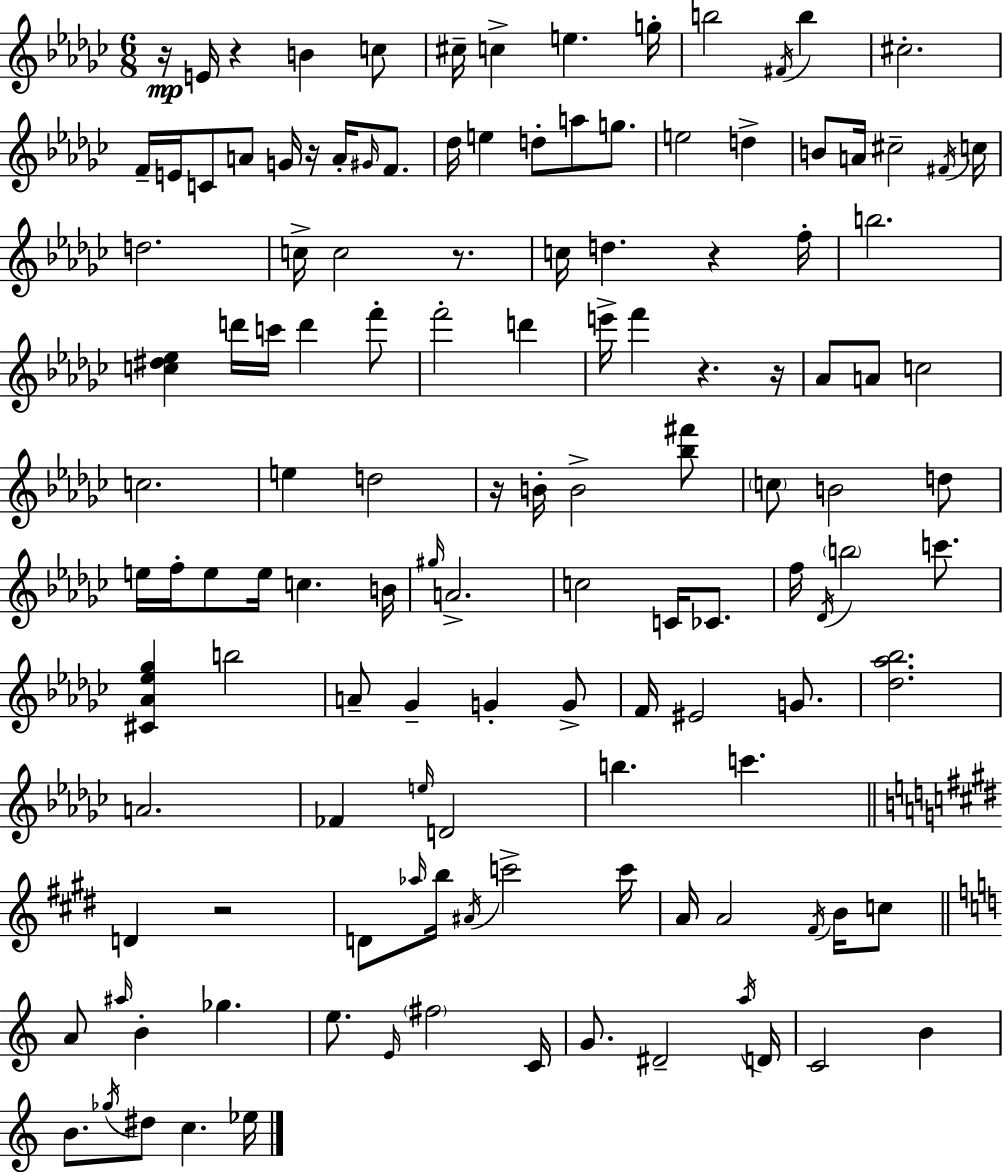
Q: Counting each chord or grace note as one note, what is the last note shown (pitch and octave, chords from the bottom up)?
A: Eb5